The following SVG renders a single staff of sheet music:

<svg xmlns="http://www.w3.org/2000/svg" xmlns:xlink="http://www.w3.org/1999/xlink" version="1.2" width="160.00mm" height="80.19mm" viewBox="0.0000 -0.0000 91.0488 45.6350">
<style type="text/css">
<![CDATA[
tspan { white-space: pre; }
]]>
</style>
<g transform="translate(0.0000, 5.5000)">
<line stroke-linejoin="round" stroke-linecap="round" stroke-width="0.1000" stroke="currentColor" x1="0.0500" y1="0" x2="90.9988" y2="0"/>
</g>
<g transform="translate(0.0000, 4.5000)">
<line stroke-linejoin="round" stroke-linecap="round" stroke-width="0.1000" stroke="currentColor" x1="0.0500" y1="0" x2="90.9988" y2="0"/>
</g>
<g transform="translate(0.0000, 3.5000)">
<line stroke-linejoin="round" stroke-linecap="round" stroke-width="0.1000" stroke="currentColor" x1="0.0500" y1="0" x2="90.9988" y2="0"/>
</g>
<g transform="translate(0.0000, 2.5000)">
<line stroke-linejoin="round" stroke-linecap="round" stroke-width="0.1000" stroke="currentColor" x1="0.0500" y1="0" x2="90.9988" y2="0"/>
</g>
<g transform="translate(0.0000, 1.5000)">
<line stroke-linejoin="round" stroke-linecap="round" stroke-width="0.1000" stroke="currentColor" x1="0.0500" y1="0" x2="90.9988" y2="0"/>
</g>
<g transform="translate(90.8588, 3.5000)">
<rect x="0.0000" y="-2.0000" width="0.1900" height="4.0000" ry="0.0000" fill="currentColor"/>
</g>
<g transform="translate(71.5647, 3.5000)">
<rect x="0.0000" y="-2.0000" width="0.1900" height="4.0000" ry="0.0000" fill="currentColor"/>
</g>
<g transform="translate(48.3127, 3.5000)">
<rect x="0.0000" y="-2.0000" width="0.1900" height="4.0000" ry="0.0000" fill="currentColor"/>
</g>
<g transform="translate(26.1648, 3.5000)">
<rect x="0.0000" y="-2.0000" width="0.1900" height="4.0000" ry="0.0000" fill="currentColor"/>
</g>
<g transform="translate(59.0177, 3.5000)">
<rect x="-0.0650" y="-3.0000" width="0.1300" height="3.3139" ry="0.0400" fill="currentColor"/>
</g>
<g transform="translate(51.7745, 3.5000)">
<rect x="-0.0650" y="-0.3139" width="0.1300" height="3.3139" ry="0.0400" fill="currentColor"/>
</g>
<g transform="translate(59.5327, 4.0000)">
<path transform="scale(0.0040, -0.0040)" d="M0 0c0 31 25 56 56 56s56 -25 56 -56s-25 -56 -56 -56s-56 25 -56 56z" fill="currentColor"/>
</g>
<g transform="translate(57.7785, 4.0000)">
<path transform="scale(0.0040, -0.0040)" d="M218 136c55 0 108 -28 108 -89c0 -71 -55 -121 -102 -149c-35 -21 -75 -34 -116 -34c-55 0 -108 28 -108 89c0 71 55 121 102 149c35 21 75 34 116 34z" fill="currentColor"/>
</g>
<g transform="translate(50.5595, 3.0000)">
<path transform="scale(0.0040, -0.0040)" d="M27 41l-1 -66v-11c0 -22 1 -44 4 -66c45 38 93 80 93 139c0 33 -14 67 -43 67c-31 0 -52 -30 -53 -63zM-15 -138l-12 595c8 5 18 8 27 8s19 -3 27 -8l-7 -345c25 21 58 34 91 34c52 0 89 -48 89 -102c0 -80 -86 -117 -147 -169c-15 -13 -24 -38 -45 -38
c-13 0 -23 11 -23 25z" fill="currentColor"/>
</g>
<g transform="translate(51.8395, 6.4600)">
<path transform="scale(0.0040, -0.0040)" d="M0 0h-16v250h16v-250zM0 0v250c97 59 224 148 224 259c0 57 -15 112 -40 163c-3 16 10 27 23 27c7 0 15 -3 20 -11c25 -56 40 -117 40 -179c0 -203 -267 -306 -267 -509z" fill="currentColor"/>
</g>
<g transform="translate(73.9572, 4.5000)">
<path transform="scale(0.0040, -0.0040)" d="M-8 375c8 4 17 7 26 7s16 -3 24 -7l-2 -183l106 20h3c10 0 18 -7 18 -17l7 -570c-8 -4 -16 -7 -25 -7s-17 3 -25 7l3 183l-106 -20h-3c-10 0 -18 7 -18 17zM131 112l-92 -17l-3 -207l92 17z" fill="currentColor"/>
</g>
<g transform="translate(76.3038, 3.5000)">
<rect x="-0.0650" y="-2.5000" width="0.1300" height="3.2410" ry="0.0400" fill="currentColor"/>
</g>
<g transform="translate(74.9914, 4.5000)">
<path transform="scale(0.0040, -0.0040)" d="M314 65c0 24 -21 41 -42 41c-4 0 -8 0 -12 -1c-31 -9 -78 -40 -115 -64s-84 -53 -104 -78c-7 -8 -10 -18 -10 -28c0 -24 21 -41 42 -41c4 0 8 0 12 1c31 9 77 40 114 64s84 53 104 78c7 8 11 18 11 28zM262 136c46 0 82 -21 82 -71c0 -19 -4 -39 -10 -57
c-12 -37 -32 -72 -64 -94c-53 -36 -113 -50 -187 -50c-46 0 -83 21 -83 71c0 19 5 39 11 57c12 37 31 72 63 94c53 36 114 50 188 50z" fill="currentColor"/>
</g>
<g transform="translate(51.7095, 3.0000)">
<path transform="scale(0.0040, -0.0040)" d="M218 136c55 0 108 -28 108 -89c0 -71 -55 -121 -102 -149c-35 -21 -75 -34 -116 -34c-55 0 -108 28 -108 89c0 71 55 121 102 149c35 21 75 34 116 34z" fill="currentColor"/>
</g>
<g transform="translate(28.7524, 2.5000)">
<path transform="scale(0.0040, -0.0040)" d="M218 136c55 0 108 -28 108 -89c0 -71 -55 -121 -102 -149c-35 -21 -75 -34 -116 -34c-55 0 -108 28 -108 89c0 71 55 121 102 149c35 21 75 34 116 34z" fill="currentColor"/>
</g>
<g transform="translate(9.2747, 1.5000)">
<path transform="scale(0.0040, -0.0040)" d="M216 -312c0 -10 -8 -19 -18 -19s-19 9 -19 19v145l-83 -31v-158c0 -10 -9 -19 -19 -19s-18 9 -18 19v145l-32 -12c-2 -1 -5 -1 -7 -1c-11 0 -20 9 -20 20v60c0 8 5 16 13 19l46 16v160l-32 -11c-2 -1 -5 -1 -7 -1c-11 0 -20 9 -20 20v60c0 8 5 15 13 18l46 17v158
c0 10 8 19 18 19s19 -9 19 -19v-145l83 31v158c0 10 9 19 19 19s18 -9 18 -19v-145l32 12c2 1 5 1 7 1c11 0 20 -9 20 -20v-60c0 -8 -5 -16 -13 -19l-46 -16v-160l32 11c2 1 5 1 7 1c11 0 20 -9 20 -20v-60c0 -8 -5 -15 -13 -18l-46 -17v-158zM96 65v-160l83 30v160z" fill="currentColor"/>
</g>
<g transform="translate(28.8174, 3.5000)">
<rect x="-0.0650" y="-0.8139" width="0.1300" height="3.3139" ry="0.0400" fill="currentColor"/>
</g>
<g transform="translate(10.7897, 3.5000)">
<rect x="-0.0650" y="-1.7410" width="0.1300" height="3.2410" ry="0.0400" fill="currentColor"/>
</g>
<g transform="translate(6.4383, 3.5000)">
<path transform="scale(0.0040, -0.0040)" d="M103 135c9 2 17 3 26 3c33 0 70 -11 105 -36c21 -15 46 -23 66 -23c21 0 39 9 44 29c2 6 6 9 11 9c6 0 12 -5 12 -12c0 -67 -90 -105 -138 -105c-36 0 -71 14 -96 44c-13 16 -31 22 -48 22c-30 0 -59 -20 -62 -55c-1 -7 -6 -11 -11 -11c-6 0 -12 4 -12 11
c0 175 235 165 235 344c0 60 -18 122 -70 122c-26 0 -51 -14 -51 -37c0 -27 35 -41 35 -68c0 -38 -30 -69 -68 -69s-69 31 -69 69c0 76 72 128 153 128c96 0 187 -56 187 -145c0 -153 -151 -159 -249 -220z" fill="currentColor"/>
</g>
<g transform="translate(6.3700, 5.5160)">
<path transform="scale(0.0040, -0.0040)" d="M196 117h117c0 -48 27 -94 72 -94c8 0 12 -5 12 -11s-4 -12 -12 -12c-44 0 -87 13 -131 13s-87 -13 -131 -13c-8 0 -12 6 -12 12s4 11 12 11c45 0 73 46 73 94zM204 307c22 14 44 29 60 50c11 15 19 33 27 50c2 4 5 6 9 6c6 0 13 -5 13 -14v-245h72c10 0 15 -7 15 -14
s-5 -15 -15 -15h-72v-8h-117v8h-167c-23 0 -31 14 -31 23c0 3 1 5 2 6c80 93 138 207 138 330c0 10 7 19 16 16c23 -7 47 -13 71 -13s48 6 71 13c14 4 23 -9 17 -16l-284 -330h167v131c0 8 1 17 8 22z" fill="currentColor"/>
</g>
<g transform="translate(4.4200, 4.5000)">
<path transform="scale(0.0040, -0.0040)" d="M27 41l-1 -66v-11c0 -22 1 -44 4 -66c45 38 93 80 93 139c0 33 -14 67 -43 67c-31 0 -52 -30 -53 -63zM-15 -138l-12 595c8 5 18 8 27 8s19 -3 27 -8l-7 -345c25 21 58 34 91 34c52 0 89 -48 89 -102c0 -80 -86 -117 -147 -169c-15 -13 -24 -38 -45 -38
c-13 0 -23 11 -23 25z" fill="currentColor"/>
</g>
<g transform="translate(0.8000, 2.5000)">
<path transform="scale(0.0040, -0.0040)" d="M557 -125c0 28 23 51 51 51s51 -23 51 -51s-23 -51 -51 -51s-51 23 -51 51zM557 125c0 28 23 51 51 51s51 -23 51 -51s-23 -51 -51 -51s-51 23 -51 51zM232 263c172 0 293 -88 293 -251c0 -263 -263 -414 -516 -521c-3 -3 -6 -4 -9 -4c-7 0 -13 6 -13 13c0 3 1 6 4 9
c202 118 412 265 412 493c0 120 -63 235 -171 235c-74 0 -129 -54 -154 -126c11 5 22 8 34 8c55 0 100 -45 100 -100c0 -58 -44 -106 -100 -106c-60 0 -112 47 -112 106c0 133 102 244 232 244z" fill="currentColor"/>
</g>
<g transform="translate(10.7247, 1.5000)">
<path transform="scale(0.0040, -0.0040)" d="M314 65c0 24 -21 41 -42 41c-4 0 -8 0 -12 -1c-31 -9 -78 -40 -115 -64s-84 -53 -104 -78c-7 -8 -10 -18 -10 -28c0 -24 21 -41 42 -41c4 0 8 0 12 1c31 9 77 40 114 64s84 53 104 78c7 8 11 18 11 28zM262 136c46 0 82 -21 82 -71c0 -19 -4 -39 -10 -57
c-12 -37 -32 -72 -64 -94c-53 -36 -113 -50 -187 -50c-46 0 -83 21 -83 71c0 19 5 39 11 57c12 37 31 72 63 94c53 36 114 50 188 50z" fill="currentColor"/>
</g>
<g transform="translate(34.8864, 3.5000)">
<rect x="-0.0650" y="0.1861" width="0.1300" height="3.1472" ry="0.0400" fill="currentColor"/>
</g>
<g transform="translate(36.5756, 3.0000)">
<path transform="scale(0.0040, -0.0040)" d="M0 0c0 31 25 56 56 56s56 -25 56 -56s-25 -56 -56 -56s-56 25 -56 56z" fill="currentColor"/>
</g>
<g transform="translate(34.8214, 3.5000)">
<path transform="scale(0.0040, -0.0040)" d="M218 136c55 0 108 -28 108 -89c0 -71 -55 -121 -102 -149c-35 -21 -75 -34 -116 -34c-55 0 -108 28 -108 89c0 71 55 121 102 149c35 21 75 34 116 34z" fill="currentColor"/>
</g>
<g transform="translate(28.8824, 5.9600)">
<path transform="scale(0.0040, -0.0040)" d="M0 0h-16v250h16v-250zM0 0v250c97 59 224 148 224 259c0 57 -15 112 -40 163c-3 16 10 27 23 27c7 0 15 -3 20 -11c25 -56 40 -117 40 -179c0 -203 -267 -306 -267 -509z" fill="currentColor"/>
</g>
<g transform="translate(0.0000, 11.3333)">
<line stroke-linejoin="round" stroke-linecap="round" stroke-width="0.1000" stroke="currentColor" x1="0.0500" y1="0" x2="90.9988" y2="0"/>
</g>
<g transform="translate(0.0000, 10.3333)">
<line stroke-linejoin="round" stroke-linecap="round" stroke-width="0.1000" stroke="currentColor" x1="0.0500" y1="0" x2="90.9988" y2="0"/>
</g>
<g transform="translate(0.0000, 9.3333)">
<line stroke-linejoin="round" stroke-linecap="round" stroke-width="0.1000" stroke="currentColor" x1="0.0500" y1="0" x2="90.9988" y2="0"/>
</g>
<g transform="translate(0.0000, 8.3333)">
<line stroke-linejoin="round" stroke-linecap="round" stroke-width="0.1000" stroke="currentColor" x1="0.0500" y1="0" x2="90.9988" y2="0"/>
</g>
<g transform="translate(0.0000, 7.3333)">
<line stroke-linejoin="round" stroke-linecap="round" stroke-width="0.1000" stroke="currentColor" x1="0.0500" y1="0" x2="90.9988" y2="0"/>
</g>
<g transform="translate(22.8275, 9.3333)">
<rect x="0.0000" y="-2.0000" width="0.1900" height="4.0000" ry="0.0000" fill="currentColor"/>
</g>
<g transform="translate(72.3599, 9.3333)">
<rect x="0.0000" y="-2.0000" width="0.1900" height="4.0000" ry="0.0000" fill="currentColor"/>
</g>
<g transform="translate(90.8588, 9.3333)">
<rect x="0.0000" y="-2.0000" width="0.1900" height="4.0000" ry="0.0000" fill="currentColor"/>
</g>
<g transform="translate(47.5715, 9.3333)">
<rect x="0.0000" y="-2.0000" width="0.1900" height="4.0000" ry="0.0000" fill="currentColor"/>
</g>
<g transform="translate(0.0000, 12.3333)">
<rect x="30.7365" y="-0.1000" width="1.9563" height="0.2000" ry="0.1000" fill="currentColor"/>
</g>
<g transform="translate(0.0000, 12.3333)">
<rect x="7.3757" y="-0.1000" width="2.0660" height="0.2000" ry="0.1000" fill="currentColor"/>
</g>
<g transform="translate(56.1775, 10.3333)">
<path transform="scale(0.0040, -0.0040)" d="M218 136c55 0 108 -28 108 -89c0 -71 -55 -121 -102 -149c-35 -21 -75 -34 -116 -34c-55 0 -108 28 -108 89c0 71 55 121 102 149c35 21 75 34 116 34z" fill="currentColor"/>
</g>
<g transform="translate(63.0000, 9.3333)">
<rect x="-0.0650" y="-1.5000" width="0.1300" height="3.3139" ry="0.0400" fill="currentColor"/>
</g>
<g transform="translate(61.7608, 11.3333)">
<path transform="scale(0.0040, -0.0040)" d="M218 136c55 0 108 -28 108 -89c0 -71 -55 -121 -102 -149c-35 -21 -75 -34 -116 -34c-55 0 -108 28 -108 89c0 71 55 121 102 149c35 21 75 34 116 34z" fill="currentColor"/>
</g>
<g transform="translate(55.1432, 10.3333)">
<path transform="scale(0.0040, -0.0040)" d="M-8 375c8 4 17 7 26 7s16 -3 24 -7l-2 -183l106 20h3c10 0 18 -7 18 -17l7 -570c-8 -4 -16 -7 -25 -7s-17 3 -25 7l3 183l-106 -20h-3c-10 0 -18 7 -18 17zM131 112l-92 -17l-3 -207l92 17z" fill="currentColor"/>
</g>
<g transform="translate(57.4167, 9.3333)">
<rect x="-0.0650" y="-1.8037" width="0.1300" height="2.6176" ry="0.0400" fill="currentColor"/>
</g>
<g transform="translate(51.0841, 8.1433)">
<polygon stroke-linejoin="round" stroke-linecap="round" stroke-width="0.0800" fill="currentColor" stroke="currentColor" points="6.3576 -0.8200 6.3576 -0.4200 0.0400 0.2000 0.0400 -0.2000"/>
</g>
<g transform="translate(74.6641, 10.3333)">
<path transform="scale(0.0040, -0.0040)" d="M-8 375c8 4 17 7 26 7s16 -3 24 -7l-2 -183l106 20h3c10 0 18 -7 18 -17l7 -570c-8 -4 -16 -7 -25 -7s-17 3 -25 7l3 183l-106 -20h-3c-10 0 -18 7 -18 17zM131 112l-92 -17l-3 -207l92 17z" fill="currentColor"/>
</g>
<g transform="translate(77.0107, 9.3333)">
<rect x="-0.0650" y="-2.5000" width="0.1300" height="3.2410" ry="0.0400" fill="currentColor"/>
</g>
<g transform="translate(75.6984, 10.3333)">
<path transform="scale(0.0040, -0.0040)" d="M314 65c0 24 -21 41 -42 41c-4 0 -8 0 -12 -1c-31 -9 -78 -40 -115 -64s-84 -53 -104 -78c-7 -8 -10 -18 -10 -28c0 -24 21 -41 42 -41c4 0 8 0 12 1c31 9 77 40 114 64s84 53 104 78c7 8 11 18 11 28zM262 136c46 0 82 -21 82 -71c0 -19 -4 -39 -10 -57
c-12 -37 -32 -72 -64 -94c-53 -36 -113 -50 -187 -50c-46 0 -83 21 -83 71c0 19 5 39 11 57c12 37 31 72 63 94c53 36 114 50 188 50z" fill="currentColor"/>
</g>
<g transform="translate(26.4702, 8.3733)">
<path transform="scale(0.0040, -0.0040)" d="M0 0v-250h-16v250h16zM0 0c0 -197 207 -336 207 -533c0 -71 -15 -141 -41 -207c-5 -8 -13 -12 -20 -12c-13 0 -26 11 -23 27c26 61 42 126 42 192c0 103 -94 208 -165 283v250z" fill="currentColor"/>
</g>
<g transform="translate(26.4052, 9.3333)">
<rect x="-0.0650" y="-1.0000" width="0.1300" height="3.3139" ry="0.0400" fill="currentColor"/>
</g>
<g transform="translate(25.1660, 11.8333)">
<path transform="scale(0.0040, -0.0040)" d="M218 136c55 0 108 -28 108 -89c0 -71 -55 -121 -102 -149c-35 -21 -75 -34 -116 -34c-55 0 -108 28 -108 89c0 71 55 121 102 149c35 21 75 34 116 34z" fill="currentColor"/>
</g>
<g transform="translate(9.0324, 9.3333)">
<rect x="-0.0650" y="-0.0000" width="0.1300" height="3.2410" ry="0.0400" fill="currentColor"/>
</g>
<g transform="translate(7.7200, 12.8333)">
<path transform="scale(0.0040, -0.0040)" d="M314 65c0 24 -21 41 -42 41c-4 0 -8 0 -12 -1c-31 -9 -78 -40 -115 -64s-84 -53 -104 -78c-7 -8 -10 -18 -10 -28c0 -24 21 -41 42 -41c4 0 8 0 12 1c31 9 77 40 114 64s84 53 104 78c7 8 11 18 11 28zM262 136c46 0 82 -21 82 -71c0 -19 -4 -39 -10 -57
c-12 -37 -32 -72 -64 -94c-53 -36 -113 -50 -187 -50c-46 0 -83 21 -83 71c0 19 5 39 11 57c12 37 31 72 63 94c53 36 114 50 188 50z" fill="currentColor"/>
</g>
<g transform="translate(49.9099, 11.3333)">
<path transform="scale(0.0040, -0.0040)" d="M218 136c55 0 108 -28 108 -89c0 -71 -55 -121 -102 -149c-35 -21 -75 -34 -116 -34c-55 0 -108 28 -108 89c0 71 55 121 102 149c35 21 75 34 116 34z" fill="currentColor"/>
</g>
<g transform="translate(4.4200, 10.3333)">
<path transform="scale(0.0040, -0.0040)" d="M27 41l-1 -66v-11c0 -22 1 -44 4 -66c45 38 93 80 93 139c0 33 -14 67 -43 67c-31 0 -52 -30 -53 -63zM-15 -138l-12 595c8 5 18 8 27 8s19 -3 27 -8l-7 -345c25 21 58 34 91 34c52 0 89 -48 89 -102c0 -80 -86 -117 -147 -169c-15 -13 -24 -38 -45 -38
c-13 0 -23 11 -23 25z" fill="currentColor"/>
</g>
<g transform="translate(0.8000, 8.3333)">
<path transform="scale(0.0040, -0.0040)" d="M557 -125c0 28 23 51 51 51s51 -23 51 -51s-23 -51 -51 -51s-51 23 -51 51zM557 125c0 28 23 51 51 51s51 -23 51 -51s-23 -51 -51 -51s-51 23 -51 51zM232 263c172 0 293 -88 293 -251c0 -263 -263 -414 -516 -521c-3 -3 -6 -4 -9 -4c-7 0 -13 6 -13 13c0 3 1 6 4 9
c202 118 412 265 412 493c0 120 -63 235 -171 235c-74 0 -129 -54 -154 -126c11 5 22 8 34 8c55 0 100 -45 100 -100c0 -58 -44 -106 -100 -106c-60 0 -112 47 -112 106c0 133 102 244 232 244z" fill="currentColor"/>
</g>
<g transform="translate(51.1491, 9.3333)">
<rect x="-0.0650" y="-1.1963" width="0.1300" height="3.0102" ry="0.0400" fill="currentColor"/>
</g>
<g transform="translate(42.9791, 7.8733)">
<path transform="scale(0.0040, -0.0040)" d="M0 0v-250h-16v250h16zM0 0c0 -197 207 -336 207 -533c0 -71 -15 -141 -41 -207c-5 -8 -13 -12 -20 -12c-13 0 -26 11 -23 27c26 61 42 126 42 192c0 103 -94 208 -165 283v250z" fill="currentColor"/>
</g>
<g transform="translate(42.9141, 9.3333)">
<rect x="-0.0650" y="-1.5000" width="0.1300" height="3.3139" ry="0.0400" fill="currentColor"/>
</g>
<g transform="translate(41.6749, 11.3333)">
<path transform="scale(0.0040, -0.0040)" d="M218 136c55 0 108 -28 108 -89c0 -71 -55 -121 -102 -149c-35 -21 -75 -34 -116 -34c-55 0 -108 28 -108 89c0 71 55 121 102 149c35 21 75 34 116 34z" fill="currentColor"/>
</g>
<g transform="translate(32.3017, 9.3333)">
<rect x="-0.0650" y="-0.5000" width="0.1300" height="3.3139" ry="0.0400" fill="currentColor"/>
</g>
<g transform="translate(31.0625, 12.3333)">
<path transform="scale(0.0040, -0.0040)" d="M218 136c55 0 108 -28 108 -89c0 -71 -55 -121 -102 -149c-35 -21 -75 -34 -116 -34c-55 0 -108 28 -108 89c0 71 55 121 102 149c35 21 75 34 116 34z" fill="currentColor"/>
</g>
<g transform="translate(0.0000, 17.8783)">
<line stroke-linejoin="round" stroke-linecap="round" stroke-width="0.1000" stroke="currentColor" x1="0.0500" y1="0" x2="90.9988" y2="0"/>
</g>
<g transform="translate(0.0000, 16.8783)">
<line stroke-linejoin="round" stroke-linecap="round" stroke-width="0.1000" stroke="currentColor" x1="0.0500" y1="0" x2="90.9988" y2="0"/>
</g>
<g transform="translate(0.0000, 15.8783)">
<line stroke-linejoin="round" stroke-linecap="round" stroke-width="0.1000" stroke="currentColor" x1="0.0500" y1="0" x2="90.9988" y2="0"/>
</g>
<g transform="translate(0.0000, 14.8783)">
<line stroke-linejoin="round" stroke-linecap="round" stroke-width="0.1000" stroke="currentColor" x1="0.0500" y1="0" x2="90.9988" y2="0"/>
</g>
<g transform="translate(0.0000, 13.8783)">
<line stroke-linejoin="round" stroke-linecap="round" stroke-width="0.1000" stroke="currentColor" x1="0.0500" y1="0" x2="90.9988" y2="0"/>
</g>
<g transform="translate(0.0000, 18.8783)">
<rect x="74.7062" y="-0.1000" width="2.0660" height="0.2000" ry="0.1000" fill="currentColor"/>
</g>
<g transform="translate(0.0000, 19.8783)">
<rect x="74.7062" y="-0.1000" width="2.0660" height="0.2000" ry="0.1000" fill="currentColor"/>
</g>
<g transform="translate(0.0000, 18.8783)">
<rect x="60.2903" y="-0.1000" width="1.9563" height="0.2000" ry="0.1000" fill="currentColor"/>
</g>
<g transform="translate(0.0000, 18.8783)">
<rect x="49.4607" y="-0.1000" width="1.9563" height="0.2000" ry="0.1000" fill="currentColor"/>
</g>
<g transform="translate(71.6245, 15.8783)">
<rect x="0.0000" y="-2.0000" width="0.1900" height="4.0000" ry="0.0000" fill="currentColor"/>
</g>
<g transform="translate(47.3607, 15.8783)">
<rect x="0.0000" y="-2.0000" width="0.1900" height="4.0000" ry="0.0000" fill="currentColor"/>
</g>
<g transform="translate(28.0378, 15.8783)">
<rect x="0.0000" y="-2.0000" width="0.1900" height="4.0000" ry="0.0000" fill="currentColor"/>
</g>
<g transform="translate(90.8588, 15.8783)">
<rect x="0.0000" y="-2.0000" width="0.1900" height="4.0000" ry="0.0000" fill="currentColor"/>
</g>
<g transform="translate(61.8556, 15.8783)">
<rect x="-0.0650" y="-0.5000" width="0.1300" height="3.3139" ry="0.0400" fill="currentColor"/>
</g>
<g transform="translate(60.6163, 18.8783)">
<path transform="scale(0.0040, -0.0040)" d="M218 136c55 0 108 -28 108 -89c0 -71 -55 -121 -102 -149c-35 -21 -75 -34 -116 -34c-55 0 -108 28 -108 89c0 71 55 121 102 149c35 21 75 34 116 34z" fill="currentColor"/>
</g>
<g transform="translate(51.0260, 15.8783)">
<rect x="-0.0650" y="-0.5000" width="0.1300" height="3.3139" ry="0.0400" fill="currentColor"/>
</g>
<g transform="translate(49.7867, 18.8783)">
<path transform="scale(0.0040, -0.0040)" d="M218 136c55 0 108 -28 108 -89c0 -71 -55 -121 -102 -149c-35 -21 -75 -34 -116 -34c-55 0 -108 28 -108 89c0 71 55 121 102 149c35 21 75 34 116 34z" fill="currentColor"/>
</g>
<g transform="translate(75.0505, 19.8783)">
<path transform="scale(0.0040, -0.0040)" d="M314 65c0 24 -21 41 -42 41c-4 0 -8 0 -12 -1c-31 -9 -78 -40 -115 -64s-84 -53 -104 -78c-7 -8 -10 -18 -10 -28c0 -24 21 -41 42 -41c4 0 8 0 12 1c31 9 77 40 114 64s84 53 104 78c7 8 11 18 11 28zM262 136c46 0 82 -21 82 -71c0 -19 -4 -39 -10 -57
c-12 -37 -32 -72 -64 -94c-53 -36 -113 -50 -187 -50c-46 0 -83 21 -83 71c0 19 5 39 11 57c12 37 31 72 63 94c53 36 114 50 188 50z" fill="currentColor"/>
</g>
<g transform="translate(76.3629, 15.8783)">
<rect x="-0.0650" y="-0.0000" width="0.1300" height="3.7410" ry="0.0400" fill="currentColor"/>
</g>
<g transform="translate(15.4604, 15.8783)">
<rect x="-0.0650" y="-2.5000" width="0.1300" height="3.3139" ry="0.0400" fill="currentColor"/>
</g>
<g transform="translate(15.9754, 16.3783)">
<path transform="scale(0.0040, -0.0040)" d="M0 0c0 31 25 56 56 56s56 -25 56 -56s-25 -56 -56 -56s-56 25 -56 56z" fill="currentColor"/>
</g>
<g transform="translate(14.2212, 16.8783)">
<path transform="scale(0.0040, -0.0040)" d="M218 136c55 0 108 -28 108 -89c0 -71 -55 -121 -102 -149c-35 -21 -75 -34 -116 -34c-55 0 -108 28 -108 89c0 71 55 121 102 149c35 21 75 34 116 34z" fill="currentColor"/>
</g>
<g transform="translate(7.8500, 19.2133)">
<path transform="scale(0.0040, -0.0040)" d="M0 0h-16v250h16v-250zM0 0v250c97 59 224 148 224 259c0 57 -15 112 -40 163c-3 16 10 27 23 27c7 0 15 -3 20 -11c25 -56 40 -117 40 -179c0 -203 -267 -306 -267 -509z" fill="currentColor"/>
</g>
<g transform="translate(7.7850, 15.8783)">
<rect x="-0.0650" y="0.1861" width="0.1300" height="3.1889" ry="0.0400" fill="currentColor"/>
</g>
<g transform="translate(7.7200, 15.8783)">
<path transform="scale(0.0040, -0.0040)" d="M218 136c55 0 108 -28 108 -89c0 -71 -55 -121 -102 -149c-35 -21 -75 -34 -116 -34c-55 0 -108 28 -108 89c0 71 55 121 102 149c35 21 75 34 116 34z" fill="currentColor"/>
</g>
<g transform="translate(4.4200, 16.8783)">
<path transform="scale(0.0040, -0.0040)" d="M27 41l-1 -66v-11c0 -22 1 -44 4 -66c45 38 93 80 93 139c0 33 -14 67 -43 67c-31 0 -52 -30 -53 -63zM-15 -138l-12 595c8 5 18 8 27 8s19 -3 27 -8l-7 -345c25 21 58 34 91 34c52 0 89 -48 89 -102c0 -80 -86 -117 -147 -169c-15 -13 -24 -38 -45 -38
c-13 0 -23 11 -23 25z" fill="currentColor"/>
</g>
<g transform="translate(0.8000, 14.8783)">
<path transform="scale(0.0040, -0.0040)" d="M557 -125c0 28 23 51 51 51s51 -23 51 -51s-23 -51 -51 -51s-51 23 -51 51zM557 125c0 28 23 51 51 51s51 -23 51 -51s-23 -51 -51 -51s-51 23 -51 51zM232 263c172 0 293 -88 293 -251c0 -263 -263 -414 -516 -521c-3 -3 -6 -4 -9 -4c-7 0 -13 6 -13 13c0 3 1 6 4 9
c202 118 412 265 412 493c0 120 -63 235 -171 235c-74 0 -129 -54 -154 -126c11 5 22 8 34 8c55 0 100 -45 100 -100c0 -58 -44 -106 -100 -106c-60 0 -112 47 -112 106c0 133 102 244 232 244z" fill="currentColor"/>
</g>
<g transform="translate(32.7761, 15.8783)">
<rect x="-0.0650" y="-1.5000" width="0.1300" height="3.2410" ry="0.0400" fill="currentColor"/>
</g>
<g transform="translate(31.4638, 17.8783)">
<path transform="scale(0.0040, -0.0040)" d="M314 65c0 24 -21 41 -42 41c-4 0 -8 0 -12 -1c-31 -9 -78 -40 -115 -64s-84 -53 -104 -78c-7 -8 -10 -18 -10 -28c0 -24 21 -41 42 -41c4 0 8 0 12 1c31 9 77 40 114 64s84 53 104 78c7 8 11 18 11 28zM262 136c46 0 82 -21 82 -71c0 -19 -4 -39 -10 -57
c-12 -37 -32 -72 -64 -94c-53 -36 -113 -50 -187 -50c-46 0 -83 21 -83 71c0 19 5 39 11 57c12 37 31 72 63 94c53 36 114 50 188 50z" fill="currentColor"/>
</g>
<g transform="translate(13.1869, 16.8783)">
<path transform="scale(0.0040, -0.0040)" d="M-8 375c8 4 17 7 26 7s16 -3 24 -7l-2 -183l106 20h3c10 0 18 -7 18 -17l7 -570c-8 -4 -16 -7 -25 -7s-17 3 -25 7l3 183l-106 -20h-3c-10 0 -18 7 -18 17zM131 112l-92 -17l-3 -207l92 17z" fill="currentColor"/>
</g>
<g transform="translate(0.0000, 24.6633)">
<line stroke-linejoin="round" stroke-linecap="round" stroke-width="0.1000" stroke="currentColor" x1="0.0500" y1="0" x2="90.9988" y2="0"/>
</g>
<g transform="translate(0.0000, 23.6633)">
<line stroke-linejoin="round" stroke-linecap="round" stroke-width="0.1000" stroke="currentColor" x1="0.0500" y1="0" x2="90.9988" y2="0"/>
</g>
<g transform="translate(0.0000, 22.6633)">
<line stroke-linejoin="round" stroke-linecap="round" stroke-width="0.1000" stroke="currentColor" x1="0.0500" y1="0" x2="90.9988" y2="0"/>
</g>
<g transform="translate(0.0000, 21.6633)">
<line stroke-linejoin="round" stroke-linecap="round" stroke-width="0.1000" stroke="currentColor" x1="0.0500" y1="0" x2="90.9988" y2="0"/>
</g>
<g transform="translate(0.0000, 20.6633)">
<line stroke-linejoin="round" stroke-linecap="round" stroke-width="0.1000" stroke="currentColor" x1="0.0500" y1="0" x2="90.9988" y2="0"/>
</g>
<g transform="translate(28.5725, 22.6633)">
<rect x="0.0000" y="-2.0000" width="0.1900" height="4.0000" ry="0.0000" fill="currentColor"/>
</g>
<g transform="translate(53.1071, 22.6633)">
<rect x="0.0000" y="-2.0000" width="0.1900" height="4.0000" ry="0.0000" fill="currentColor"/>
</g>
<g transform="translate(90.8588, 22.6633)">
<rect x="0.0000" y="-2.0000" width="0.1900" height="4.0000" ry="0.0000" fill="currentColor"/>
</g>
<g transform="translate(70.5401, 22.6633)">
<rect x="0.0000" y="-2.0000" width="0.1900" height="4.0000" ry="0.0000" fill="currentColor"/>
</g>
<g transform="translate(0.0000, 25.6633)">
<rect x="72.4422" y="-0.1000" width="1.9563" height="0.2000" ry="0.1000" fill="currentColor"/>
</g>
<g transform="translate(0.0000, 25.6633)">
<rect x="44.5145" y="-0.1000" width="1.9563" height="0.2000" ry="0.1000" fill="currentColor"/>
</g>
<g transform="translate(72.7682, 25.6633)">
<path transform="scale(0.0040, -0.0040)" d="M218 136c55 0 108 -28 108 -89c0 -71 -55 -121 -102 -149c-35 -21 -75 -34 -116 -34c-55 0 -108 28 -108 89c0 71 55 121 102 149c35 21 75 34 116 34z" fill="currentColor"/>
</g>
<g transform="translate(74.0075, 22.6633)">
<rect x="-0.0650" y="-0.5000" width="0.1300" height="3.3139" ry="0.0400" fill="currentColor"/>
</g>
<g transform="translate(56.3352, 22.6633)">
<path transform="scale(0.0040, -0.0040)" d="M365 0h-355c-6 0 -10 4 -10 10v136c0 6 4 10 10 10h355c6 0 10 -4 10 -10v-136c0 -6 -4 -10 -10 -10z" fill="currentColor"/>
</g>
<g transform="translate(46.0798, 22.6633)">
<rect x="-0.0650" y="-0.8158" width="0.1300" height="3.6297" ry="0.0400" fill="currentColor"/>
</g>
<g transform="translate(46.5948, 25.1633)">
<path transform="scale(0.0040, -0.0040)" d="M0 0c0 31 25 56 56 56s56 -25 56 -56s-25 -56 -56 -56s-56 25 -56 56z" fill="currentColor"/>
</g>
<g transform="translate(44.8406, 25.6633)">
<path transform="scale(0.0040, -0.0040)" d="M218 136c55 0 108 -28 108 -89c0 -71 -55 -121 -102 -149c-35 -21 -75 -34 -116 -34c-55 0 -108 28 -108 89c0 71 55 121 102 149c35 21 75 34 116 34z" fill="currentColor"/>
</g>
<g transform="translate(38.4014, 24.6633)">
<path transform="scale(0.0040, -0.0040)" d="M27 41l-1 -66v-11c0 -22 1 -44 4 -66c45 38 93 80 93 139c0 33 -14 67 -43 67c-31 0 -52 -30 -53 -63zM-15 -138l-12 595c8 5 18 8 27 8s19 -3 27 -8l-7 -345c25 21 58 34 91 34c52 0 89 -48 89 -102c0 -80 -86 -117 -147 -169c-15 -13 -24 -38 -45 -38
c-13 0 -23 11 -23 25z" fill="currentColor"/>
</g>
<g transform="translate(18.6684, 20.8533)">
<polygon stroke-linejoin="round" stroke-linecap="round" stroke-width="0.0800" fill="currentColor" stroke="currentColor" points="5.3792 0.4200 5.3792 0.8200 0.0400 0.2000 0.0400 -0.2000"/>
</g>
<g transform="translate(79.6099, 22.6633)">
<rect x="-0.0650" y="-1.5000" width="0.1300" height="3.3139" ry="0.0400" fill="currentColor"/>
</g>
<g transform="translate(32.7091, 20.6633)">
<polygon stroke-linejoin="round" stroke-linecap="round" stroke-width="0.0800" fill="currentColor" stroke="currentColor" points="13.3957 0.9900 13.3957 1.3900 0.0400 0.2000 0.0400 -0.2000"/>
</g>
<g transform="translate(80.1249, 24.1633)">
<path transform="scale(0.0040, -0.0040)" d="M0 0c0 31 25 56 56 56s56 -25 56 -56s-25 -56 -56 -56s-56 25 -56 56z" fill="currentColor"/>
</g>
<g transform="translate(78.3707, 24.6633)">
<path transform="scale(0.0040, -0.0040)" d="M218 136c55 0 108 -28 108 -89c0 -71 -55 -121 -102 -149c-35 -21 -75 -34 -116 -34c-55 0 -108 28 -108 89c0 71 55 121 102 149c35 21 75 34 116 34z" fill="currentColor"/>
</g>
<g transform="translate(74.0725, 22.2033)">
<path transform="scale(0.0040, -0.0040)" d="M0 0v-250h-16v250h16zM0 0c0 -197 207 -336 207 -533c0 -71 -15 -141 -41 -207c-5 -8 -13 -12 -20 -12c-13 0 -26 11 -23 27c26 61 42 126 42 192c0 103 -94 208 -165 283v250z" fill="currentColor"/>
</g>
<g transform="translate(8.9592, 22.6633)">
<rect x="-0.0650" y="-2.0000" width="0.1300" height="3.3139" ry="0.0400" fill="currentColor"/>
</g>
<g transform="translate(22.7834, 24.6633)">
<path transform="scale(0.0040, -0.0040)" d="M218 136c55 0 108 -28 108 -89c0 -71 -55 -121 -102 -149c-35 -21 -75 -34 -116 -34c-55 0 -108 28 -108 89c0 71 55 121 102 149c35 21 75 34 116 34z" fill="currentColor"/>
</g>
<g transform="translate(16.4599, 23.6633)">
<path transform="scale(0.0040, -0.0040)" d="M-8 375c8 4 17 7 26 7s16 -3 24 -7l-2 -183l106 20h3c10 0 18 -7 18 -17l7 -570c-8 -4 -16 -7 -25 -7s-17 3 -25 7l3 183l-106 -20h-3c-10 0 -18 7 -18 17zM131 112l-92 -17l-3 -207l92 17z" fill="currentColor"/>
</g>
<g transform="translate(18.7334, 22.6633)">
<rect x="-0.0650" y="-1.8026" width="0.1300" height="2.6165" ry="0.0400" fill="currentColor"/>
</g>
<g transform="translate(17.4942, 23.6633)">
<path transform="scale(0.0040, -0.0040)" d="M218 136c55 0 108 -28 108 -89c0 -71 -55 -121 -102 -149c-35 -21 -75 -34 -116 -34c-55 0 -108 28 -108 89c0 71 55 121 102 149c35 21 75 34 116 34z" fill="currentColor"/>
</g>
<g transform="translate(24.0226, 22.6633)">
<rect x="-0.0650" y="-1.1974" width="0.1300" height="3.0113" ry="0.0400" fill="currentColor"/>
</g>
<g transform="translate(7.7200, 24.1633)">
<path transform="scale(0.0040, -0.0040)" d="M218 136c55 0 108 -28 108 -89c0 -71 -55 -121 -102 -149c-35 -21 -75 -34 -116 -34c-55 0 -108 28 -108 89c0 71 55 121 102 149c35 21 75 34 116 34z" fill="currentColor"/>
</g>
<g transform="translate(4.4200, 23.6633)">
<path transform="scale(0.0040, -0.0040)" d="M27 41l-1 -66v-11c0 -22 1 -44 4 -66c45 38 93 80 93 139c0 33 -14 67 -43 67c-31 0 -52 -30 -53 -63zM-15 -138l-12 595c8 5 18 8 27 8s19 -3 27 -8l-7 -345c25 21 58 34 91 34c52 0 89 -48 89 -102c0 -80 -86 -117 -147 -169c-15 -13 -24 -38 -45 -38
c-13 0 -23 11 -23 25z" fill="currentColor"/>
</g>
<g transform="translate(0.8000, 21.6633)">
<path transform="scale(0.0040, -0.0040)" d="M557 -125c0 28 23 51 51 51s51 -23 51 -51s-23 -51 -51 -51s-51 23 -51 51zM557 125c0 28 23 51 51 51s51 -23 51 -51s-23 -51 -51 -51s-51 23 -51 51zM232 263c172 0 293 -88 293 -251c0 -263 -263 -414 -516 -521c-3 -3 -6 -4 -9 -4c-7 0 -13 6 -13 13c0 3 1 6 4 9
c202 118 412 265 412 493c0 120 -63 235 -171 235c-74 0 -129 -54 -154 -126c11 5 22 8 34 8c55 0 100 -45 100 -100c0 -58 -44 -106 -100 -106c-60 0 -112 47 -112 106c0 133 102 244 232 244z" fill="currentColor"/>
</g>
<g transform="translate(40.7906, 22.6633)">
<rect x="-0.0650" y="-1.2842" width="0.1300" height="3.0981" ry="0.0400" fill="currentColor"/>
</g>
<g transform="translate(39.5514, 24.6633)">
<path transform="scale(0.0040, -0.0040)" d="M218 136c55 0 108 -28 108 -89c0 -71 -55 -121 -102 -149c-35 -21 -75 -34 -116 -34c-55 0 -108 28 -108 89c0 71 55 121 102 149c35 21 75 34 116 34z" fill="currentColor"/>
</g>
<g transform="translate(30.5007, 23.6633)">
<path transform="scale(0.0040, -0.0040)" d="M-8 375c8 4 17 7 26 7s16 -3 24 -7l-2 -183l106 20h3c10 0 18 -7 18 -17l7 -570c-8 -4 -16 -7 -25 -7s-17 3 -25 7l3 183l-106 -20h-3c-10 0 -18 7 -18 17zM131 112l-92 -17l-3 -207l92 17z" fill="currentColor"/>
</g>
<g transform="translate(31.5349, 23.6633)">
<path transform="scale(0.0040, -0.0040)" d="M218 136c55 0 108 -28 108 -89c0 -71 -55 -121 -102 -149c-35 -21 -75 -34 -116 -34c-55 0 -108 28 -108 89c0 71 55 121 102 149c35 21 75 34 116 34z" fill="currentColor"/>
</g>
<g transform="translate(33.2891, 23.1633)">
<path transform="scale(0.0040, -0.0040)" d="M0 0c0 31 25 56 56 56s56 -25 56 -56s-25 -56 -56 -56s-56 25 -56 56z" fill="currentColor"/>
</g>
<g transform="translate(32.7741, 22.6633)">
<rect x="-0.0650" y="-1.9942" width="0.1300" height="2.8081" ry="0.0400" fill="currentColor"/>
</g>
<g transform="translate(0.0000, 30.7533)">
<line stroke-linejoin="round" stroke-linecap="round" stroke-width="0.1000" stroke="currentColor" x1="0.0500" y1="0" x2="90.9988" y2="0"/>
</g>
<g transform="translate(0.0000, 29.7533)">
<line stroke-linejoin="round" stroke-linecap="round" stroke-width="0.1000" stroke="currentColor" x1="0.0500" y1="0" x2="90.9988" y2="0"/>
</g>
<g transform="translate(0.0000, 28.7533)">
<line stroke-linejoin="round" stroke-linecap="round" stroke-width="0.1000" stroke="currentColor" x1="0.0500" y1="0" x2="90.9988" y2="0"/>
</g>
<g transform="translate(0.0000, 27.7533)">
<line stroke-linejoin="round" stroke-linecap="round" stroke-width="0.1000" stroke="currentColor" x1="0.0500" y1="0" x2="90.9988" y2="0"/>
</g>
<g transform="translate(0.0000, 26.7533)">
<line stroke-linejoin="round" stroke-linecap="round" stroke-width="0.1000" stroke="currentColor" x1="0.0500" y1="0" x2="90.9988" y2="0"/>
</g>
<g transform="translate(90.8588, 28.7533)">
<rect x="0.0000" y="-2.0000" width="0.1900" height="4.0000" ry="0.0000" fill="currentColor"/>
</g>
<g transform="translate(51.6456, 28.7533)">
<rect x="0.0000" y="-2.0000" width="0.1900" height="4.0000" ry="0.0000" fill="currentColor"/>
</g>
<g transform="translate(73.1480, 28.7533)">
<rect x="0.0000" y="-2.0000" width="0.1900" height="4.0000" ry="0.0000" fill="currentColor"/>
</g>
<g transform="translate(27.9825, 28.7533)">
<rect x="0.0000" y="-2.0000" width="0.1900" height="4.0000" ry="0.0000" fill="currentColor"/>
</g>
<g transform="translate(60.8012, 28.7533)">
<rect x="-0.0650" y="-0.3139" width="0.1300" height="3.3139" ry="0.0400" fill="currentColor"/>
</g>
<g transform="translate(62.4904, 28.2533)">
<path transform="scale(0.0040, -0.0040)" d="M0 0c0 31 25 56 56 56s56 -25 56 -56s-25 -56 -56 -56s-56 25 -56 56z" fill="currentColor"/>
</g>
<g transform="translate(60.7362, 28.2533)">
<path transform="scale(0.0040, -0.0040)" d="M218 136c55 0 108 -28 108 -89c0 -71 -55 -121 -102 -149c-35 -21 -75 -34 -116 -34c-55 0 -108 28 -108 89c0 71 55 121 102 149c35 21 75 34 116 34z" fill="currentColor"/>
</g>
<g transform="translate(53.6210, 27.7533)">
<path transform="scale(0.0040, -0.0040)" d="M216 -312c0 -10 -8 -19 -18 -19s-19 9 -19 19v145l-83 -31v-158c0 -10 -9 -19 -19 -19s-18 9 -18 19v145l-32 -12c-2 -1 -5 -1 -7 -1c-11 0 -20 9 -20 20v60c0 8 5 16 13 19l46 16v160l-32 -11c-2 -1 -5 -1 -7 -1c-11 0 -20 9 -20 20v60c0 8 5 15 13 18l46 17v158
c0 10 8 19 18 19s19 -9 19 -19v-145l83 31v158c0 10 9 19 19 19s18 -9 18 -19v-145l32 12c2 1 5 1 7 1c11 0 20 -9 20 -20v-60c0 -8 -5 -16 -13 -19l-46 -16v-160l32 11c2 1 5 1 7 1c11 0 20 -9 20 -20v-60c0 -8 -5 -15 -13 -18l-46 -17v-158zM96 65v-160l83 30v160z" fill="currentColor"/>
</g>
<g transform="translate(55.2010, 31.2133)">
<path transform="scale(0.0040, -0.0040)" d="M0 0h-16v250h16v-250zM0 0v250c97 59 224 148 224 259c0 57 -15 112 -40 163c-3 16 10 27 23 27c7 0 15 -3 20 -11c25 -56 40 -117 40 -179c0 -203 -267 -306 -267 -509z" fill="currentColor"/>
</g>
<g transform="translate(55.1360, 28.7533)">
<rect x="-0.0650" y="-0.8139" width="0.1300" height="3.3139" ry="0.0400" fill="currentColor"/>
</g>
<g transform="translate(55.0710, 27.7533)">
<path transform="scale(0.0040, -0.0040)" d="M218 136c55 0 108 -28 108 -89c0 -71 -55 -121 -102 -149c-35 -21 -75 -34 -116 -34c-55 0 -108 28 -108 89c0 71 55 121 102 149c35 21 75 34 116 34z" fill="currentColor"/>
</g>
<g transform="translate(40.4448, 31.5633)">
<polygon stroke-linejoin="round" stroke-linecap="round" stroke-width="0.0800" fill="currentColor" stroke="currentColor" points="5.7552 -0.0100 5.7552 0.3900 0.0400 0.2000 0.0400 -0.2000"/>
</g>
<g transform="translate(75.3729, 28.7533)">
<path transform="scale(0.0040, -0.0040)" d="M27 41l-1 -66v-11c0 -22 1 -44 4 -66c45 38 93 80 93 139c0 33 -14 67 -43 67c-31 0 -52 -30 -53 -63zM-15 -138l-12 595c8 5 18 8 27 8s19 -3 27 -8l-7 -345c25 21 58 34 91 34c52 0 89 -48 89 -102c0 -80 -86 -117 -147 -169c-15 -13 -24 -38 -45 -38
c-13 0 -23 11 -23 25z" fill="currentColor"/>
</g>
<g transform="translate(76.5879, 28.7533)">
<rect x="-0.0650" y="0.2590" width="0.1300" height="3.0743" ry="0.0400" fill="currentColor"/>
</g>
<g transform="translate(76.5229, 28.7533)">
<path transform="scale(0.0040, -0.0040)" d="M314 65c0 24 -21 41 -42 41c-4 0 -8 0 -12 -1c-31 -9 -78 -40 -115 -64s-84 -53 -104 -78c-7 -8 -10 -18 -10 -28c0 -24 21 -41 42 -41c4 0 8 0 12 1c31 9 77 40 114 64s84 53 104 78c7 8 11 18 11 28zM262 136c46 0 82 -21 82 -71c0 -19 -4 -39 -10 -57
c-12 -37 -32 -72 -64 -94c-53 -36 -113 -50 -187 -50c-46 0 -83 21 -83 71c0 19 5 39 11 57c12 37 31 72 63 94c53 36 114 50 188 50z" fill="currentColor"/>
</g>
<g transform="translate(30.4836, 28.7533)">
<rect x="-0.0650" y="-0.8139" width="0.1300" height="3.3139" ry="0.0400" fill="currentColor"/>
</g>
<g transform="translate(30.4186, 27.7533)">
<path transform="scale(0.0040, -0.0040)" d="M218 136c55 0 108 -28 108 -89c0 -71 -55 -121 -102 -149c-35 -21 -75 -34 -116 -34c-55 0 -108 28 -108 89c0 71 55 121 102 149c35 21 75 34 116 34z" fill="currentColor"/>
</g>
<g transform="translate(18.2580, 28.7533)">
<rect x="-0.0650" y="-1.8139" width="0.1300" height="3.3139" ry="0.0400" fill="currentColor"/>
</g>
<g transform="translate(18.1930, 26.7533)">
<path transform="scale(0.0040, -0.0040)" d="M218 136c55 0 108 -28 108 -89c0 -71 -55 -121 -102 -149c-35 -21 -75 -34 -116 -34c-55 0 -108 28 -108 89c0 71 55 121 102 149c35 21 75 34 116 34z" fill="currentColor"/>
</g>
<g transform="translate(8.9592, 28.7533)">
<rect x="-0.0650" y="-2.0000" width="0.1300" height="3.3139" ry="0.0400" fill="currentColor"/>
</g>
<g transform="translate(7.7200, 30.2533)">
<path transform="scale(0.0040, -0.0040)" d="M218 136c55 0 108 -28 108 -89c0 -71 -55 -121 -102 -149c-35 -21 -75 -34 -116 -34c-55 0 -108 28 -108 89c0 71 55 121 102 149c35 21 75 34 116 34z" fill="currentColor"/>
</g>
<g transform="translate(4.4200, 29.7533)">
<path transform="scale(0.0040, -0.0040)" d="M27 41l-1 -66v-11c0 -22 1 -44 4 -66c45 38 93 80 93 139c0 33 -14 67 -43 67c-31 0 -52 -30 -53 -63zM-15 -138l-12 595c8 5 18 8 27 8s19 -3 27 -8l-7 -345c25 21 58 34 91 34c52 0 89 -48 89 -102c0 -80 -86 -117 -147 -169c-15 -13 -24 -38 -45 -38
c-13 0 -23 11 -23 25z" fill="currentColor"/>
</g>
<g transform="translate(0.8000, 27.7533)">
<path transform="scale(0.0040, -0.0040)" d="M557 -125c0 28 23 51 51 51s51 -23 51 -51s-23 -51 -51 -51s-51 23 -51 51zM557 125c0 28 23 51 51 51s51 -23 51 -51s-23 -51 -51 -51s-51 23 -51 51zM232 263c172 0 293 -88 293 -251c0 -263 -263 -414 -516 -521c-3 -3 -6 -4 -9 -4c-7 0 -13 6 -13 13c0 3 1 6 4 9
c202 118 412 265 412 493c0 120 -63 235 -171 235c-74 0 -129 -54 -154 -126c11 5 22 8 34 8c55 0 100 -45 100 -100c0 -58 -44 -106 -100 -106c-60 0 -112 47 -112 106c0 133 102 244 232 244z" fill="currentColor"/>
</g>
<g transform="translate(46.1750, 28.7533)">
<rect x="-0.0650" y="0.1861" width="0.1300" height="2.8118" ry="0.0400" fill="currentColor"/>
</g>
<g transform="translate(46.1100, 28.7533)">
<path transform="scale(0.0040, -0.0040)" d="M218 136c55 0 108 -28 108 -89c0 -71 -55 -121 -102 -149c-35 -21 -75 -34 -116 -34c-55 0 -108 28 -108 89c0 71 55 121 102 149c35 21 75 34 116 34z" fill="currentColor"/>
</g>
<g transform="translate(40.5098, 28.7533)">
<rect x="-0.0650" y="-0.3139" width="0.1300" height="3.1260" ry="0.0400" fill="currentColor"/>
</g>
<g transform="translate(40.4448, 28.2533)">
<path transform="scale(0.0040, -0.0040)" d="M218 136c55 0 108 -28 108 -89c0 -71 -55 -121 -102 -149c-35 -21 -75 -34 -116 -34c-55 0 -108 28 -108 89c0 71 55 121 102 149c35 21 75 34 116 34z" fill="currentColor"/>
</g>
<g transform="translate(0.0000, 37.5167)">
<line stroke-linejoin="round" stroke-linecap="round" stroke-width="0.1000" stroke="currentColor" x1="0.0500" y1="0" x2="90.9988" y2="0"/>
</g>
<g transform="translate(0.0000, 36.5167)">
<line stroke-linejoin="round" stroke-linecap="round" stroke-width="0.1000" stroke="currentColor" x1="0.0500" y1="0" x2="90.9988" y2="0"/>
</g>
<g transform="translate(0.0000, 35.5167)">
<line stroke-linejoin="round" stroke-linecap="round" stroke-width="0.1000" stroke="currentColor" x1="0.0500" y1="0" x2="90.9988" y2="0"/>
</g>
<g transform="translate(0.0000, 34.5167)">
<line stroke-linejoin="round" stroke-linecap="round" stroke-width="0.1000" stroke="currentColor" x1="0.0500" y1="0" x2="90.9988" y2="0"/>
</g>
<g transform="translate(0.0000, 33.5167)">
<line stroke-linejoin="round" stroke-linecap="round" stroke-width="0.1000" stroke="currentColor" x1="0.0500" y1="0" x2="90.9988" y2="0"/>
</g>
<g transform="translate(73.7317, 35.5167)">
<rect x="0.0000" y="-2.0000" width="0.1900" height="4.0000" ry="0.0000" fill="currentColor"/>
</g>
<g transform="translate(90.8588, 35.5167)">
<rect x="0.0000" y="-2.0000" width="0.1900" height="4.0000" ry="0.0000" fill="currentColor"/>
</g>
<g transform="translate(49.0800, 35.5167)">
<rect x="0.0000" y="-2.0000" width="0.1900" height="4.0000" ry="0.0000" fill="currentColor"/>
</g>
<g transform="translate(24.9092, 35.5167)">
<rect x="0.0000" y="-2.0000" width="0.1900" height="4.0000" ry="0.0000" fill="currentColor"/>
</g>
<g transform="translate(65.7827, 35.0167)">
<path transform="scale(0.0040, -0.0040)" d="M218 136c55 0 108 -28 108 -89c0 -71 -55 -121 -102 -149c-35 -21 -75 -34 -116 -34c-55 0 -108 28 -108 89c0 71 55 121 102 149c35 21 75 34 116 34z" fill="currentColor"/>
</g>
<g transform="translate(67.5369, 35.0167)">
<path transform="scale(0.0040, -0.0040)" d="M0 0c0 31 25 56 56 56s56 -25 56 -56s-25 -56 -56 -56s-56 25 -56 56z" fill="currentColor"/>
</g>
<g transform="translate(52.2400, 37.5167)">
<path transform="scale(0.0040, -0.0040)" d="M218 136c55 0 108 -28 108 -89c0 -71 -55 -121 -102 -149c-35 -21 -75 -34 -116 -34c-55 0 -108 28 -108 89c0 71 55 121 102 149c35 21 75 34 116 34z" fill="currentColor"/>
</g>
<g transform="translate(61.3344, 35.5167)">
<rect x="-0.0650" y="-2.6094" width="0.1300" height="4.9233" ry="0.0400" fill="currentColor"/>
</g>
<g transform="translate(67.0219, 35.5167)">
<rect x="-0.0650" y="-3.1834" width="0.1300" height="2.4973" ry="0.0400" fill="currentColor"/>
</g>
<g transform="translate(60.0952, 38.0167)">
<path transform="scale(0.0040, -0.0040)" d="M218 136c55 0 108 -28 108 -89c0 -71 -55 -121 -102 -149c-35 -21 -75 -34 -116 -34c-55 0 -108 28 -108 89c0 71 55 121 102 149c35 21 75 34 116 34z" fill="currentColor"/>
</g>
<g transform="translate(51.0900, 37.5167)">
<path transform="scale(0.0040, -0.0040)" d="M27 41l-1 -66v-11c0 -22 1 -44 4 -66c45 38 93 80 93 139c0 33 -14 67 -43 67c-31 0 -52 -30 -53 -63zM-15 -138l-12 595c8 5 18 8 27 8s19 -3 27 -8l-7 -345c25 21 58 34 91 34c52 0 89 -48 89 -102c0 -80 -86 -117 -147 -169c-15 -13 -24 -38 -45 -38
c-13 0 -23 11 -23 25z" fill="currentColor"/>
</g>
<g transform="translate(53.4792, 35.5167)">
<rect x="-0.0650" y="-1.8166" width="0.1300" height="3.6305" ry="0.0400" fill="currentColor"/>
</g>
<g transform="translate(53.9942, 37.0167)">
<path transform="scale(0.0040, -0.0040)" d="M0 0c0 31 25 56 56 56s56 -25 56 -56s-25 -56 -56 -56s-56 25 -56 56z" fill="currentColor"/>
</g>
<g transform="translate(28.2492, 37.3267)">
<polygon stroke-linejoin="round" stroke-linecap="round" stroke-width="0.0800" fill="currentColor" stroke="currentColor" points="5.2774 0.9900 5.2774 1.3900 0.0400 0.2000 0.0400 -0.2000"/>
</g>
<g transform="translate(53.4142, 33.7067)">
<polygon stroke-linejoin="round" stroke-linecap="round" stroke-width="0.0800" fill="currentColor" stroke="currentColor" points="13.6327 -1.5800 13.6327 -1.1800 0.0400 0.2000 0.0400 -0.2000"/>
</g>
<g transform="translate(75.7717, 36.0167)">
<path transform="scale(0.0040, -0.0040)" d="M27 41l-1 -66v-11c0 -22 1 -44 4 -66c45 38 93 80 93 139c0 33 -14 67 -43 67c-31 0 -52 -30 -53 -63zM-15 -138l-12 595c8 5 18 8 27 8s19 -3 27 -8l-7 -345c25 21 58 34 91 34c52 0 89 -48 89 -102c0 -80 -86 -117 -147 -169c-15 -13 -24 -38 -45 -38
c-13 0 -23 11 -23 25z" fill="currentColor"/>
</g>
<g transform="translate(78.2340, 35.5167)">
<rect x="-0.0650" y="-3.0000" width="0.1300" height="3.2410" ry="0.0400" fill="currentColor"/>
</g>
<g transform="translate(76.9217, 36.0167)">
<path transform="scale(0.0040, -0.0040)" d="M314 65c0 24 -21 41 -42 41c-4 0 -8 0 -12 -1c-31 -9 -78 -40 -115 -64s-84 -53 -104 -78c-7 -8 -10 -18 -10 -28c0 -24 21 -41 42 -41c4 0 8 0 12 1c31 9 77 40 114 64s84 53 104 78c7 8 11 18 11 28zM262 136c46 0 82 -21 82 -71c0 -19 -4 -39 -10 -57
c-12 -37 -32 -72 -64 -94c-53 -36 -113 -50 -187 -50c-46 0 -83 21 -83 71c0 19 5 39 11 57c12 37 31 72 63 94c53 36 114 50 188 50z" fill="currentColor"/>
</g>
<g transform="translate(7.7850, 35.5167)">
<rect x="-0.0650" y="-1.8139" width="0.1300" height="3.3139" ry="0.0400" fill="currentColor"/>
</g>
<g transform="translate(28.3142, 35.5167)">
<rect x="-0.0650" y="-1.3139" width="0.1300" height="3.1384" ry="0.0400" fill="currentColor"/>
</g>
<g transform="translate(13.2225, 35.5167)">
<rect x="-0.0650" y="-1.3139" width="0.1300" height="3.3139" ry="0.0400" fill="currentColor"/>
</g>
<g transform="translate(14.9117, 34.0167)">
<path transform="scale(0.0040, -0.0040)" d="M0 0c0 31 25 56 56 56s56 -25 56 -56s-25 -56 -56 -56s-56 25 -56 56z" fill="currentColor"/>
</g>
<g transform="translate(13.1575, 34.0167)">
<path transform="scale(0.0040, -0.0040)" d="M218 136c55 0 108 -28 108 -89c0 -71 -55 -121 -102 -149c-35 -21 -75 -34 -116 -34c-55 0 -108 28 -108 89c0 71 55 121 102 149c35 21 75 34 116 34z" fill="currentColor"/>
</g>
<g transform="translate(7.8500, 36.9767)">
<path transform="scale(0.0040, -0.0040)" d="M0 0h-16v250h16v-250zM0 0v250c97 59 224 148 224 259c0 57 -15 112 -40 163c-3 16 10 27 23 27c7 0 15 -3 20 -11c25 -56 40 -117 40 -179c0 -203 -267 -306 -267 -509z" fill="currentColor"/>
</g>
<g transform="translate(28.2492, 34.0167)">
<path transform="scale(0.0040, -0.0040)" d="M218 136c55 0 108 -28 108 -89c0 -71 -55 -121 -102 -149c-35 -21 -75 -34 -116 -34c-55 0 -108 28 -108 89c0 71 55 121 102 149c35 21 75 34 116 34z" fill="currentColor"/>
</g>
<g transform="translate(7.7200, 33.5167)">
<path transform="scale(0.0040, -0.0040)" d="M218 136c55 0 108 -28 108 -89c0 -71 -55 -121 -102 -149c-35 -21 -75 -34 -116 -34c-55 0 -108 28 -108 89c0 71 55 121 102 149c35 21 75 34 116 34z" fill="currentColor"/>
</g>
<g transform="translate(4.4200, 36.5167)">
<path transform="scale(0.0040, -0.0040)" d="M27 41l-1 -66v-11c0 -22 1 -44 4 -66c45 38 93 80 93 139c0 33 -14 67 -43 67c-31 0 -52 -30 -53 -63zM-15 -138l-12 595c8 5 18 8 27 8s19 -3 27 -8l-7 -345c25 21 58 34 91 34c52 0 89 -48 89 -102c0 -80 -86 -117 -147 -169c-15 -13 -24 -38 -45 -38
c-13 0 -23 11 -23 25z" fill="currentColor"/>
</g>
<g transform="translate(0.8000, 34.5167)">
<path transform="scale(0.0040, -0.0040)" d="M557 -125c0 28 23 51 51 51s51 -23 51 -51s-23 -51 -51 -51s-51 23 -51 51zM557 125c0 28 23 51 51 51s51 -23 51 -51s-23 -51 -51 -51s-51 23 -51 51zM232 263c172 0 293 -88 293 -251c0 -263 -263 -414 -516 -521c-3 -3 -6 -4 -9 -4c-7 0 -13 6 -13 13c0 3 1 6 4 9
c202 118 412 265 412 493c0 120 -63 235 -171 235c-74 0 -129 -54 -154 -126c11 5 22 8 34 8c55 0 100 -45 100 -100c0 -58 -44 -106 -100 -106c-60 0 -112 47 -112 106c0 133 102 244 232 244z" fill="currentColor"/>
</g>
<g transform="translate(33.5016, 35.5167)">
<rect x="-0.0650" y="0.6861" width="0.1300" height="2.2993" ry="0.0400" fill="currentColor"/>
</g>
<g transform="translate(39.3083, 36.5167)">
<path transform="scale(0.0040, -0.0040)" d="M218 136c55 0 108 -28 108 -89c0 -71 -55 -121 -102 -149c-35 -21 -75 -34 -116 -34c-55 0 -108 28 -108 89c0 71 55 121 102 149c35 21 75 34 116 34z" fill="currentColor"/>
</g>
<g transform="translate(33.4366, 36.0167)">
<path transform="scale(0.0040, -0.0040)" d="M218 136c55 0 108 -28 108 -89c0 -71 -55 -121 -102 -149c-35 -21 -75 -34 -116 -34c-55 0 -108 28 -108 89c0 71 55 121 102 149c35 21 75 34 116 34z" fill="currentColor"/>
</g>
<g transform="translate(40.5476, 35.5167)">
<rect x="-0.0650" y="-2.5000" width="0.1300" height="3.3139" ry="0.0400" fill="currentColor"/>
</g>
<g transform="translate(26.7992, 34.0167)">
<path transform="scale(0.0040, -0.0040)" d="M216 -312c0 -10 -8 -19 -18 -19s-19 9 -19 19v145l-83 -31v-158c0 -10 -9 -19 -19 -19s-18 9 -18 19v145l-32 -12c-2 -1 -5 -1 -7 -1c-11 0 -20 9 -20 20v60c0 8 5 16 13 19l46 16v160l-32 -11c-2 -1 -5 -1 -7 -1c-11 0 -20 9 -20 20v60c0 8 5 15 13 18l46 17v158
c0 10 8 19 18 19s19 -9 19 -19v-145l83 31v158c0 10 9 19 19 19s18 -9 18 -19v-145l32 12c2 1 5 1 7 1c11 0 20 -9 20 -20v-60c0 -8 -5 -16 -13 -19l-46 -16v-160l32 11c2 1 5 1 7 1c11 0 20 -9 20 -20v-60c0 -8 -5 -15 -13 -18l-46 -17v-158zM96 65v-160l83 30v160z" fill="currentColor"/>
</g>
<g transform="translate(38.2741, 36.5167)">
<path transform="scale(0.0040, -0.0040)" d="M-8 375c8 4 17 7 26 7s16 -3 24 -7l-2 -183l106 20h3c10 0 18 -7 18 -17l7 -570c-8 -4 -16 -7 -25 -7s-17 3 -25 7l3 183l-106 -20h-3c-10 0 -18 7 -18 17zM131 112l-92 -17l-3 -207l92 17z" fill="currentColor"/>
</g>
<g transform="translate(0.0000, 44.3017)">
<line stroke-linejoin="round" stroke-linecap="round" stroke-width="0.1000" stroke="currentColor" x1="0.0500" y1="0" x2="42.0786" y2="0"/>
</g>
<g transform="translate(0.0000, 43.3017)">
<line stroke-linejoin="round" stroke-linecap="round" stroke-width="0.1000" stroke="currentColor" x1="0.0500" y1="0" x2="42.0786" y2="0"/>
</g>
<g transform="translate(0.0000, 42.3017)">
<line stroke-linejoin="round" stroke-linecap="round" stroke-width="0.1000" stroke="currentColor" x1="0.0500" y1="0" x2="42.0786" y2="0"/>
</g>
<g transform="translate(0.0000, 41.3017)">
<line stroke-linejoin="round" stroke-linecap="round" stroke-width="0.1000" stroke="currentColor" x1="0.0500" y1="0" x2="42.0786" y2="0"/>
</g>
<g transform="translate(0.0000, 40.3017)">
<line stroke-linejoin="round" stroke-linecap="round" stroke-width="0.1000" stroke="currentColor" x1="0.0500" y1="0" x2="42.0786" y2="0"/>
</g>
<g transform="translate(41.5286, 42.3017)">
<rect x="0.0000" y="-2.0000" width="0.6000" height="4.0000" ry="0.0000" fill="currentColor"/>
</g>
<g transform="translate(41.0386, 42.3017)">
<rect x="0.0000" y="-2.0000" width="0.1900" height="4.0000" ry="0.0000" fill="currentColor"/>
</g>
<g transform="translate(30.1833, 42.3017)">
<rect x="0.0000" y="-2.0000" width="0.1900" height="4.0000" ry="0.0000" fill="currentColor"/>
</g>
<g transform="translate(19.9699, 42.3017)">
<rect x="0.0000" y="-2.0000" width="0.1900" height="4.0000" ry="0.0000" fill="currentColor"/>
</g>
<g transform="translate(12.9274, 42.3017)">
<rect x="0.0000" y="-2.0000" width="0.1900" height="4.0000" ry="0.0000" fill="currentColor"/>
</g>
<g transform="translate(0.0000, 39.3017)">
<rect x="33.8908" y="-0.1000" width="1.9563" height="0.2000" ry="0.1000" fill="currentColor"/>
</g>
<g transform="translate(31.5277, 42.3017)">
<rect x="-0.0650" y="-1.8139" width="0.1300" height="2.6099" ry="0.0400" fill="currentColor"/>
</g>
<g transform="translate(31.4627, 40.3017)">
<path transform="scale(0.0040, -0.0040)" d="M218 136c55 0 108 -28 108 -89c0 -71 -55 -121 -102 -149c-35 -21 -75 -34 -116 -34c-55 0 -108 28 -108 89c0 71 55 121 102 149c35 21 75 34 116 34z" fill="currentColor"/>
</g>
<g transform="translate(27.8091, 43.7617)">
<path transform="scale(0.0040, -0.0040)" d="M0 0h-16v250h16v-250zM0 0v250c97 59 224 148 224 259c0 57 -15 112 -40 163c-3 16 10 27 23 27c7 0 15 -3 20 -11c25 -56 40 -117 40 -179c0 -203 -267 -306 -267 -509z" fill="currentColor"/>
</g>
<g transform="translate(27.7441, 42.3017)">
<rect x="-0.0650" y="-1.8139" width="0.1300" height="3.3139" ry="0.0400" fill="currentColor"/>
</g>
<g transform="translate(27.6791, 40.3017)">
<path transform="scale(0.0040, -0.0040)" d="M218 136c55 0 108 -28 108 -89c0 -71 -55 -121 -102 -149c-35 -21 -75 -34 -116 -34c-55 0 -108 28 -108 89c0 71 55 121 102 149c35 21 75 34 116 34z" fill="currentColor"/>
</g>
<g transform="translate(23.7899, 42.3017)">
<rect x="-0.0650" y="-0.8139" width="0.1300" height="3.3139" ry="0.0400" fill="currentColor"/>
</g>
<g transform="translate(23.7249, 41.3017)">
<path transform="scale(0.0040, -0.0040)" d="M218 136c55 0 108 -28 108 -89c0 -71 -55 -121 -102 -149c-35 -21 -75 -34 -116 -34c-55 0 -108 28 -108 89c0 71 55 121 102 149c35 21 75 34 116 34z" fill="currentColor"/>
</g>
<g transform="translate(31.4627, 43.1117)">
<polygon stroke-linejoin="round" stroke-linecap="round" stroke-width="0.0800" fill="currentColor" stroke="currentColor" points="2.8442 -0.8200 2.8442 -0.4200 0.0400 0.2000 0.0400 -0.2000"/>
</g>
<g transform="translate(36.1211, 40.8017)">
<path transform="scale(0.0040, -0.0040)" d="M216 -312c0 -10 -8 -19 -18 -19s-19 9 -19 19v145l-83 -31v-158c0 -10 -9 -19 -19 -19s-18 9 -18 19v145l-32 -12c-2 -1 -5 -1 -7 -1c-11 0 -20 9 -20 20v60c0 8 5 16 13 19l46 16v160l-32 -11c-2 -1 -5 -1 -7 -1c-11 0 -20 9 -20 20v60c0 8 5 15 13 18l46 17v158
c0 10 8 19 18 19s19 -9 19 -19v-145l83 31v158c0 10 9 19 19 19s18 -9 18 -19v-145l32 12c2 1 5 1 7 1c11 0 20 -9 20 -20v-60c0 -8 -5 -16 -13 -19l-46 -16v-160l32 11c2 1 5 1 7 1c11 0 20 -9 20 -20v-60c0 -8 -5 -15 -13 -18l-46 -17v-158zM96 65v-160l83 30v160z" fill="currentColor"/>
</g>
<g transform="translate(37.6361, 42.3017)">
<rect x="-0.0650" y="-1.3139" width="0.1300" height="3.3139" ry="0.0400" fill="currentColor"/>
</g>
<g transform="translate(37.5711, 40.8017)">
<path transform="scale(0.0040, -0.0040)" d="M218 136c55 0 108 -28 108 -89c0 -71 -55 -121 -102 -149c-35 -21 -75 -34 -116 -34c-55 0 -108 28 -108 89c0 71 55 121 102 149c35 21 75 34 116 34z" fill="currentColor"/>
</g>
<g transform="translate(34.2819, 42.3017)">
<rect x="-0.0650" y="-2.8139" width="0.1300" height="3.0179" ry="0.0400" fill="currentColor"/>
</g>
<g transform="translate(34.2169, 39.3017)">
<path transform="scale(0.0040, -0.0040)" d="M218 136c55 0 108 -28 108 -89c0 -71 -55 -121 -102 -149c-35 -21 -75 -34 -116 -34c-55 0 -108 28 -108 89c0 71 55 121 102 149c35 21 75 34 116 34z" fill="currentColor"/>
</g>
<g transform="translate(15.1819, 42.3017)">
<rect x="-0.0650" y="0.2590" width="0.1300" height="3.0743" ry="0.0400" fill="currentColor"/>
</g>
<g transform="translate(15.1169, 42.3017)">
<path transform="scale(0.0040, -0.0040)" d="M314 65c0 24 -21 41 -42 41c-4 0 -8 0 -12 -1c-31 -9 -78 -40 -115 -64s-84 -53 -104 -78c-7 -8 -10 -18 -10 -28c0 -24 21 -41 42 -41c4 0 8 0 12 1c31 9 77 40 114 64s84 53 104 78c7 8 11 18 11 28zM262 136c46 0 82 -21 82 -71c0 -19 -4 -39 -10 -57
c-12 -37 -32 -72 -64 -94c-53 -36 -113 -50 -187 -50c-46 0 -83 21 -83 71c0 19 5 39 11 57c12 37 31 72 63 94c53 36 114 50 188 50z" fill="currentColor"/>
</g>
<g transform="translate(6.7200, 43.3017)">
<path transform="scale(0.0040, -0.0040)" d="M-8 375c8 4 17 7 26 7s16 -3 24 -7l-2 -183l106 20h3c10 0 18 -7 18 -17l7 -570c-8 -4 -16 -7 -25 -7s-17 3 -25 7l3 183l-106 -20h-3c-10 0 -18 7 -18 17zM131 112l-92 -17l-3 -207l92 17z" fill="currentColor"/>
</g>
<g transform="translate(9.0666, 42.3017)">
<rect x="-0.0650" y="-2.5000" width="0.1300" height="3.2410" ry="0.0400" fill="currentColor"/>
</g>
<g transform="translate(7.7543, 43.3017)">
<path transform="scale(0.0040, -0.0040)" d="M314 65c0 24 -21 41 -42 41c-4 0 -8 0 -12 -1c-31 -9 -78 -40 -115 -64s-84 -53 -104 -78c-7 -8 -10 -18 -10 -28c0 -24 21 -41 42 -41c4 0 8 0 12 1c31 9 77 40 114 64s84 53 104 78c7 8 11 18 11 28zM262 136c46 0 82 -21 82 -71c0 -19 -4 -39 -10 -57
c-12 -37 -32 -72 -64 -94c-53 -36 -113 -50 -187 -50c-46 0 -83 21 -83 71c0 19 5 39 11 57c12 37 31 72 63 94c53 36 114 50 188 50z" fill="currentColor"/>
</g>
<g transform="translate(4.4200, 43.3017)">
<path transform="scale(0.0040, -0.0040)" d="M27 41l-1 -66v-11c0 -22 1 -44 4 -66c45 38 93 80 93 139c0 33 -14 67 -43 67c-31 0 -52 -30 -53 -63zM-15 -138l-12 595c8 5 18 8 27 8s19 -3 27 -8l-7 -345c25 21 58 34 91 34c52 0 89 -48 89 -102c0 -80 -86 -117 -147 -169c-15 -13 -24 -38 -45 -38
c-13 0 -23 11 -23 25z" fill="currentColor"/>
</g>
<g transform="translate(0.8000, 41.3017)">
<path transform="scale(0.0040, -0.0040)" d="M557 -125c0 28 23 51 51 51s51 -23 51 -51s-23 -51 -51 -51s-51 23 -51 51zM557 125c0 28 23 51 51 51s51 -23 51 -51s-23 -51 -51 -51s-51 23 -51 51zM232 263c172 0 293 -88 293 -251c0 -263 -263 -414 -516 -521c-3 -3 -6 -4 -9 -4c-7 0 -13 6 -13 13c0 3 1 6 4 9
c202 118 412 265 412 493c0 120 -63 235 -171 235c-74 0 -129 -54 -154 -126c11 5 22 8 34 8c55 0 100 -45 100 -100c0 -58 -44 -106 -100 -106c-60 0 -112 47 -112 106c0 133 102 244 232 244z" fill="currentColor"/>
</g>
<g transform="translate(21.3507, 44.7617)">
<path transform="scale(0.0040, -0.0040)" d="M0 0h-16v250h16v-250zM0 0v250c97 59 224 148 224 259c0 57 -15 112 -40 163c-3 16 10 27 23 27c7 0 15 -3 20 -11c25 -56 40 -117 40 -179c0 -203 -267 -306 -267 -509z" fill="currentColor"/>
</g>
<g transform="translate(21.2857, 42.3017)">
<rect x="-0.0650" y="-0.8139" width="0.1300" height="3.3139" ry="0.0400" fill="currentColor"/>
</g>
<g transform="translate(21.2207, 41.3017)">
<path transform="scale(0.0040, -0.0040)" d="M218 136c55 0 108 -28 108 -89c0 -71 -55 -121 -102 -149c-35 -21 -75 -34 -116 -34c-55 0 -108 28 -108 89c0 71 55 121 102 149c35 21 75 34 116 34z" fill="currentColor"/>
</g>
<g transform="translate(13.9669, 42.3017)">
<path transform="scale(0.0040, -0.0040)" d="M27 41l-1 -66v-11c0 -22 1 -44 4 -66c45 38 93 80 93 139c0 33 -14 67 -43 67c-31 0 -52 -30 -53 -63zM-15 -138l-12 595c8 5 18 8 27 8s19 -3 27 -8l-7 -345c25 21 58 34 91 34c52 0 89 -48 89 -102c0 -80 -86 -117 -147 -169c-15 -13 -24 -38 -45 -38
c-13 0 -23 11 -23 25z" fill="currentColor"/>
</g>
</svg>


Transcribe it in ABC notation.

X:1
T:
M:2/4
L:1/8
K:F clef=bass
^A,4 | F, D,3 | _E, C,3 | =B,,4 |
D,,4 | F,, E,,2 G,, | G,, =B,, G,,2 | =B,,4 |
D, =B,,3 | G,,4 | E,,2 E,,2 | C,,4 |
A,,2 =B,, G,, | =B,,3/2 _G,, E,,3/2 | z4 | E,, G,,3 |
A,,2 A,2 | F,2 E, D, | ^F, E,3 | _D,4 |
A, G,3 | ^G, C, =B,,2 | _G,,3/2 F,, E,3/2 | _C,4 |
=B,,4 | _D,4 | F, F,2 A, | A, C ^G,2 |]